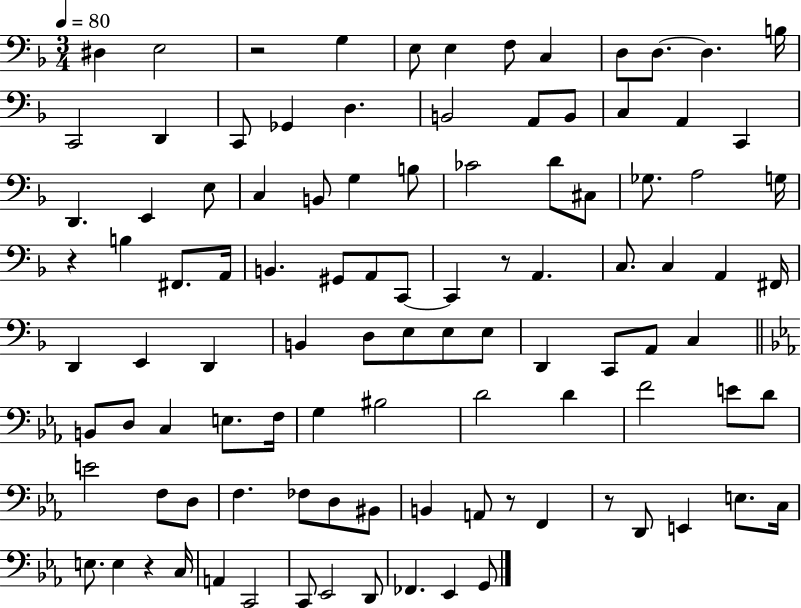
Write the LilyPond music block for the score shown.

{
  \clef bass
  \numericTimeSignature
  \time 3/4
  \key f \major
  \tempo 4 = 80
  dis4 e2 | r2 g4 | e8 e4 f8 c4 | d8 d8.~ d4. b16 | \break c,2 d,4 | c,8 ges,4 d4. | b,2 a,8 b,8 | c4 a,4 c,4 | \break d,4. e,4 e8 | c4 b,8 g4 b8 | ces'2 d'8 cis8 | ges8. a2 g16 | \break r4 b4 fis,8. a,16 | b,4. gis,8 a,8 c,8~ | c,4 r8 a,4. | c8. c4 a,4 fis,16 | \break d,4 e,4 d,4 | b,4 d8 e8 e8 e8 | d,4 c,8 a,8 c4 | \bar "||" \break \key ees \major b,8 d8 c4 e8. f16 | g4 bis2 | d'2 d'4 | f'2 e'8 d'8 | \break e'2 f8 d8 | f4. fes8 d8 bis,8 | b,4 a,8 r8 f,4 | r8 d,8 e,4 e8. c16 | \break e8. e4 r4 c16 | a,4 c,2 | c,8 ees,2 d,8 | fes,4. ees,4 g,8 | \break \bar "|."
}